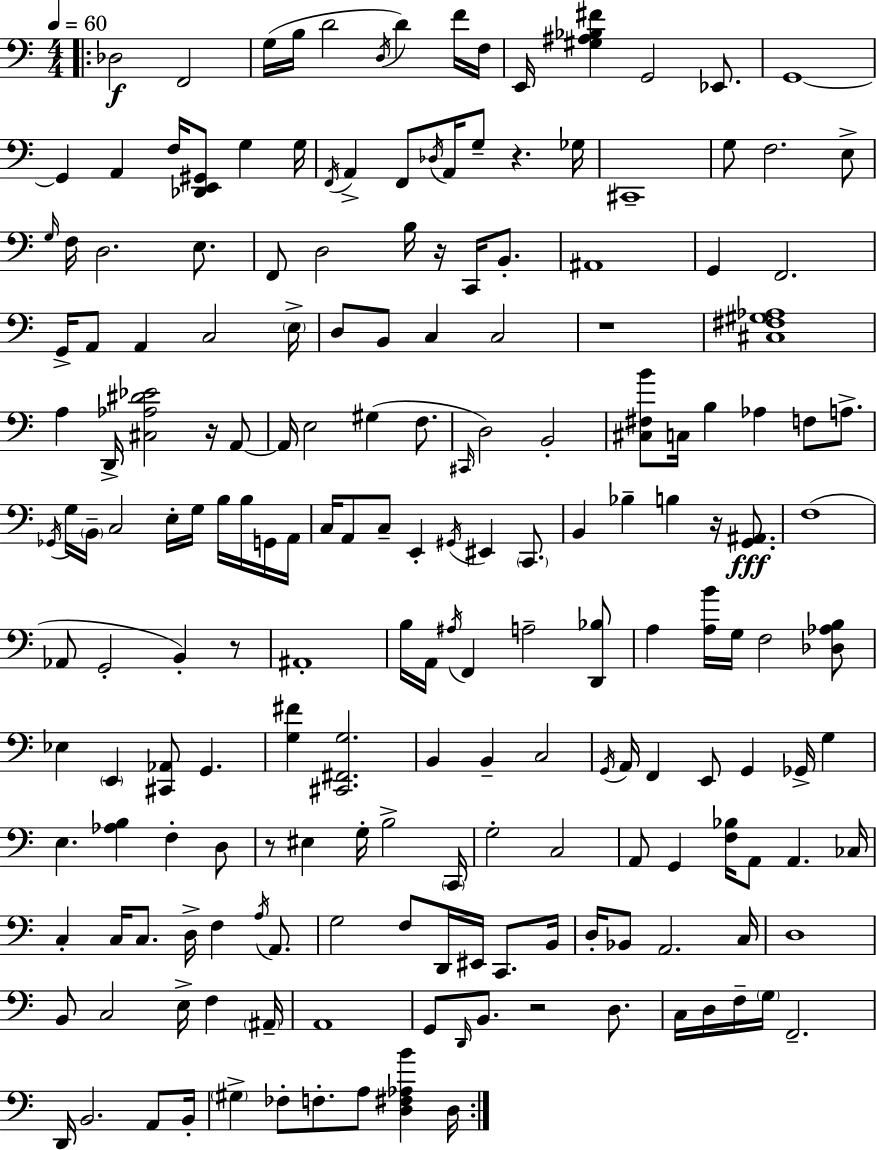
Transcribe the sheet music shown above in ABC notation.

X:1
T:
M:4/4
L:1/8
Q:1/4=60
K:C clef=bass
|: !f!_D,4 F,,4 | (G,/2 B,/2 D4 {/D,/2} D2) F/2 F,/2 | E,,/2 [^G,^A,_B,^F]2 =G,,4 _E,,3/2 | G,,8- |
G,,2 A,,2 F,/2 [_D,,E,,^G,,] =G,2 =G,/2 | {/F,,/2} !accent!A,,2 F,, {/_D,/2} A,,/2 !tenuto!G, z3 _G,/2 | !tenuto!^C,,8 | G, F,6 !accent!E, |
{G,/2} F,/2 D,6 E,3/2 | F,, D,4 B,/2 z/2 C,,/2 .B,,3/2 | ^A,,8 | G,,2 F,,6 |
!accent!G,,/2 A,, A,,2 C,4 !accent!E,/2 | D, B,, C,2 C,4 | z8 | [^C,^F,^G,_A,]8 |
A,2 !accent!D,,/2 [^C,_A,^D_E]4 z/2 =A,,- | A,,/2 E,4 (^G,2 F,3/2 | {^C,,/2} D,4) .B,,4 | [^C,^F,B] =C,/2 B,2 _A,2 =F, !accent!=A,3/2 |
{/_G,,/2} =G,/2 !tenuto!B,,/2 C,4 .E,/2 =G,/2 B,/2 B,/2 =G,,/2 A,,/2 | C,/2 A,, !tenuto!C, .E,,2 {/^G,,/2} ^E,,2 C,,3/2 | B,,2 !tenuto!_B,2 =B,2 z/2 !fff![G,,^A,,]3/2 | (F,8 |
_A,, .G,,4 .B,,2) z | .^A,,8 | B,/2 A,,/2 {/^A,/2} F,,2 !tenuto!=A,4 [D,,_B,] | A,2 [A,B]/2 G,/2 F,4 [_D,_A,B,] |
_E,2 =E,,2 [^C,,_A,,] G,,3 | [G,^F]2 [^C,,^F,,G,]6 | B,,2 !tenuto!B,,2 C,4 | {/G,,/2} A,,/2 F,,2 E,, G,,2 !accent!_G,,/2 =G,2 |
E,3 [_A,B,]2 .F,2 D, | z ^E,2 .G,/2 !accent!B,4 C,,/2 | .G,4 C,4 | A,, G,,2 [F,_B,]/2 A,, A,,3 _C,/2 |
.C,2 C,/2 C,3/2 !accent!D,/2 F,2 {/A,/2} A,,3/2 | G,4 F, D,,/2 ^E,,/2 C,,3/2 B,,/2 | .D,/2 _B,, A,,6 C,/2 | D,8 |
B,, C,4 !accent!E,/2 F,2 !tenuto!^A,,/2 | A,,8 | G,, {D,,/2} B,,3/2 z4 D,3/2 | C,/2 D,/2 !tenuto!F,/2 G,/2 !tenuto!F,,6 |
D,,/2 B,,6 A,, .B,,/2 | !accent!^G,2 ._F, .=F,3/2 A, [D,^F,_A,B]2 D,/2 :|